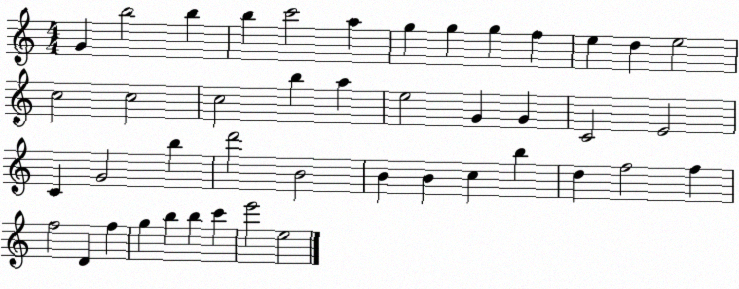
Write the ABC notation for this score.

X:1
T:
M:4/4
L:1/8
K:C
G2 b4 b2 | b2 c'4 a2 | g2 g2 g2 f2 | e2 d2 e4 |
c4 c4 | c4 b2 a2 | e4 G2 G2 | C4 E4 |
C2 G4 b2 | d'4 B4 | B2 B2 c2 b2 | d2 f4 f2 |
f4 D2 f2 | g2 b2 b2 c'2 | e'4 e4 |]